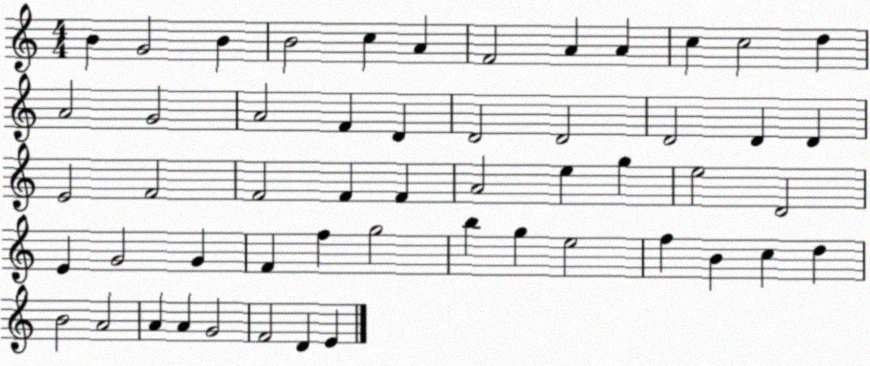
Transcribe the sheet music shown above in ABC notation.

X:1
T:
M:4/4
L:1/8
K:C
B2 G4 B2 | B4 c2 A2 | F4 A2 A2 | c2 c4 d2 |
A4 G4 | A4 F2 D2 | D4 D4 | D4 D2 D2 |
E4 F4 | F4 F2 F2 | A4 e2 g2 | e4 D4 |
E2 G4 G2 | F2 f2 g4 | b2 g2 e4 | f2 B2 c2 d2 |
B4 A4 | A2 A2 G4 | F4 D2 E2 |]